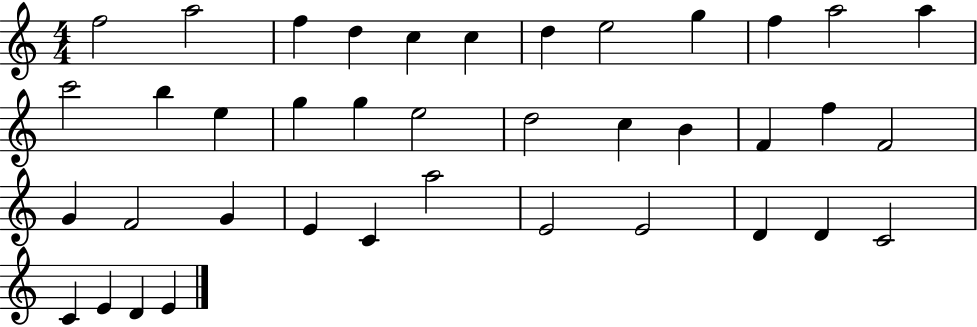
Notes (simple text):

F5/h A5/h F5/q D5/q C5/q C5/q D5/q E5/h G5/q F5/q A5/h A5/q C6/h B5/q E5/q G5/q G5/q E5/h D5/h C5/q B4/q F4/q F5/q F4/h G4/q F4/h G4/q E4/q C4/q A5/h E4/h E4/h D4/q D4/q C4/h C4/q E4/q D4/q E4/q